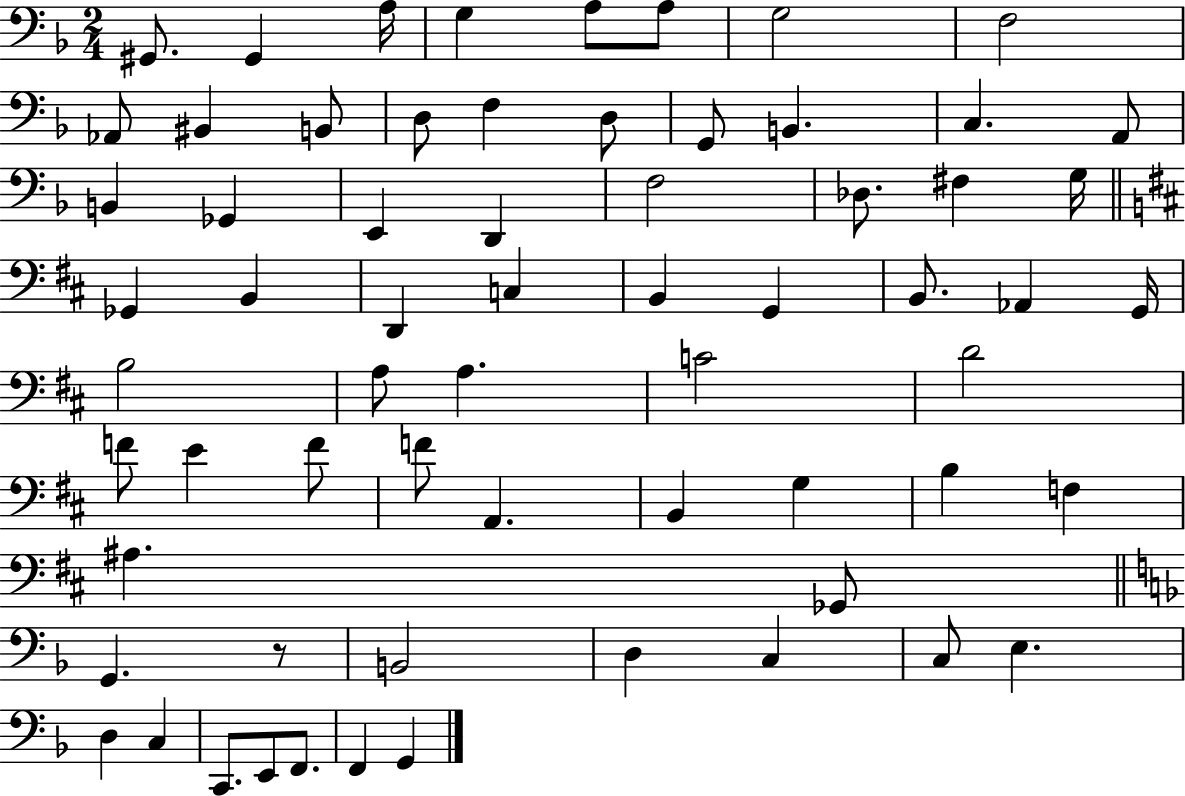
{
  \clef bass
  \numericTimeSignature
  \time 2/4
  \key f \major
  gis,8. gis,4 a16 | g4 a8 a8 | g2 | f2 | \break aes,8 bis,4 b,8 | d8 f4 d8 | g,8 b,4. | c4. a,8 | \break b,4 ges,4 | e,4 d,4 | f2 | des8. fis4 g16 | \break \bar "||" \break \key d \major ges,4 b,4 | d,4 c4 | b,4 g,4 | b,8. aes,4 g,16 | \break b2 | a8 a4. | c'2 | d'2 | \break f'8 e'4 f'8 | f'8 a,4. | b,4 g4 | b4 f4 | \break ais4. ges,8 | \bar "||" \break \key f \major g,4. r8 | b,2 | d4 c4 | c8 e4. | \break d4 c4 | c,8. e,8 f,8. | f,4 g,4 | \bar "|."
}